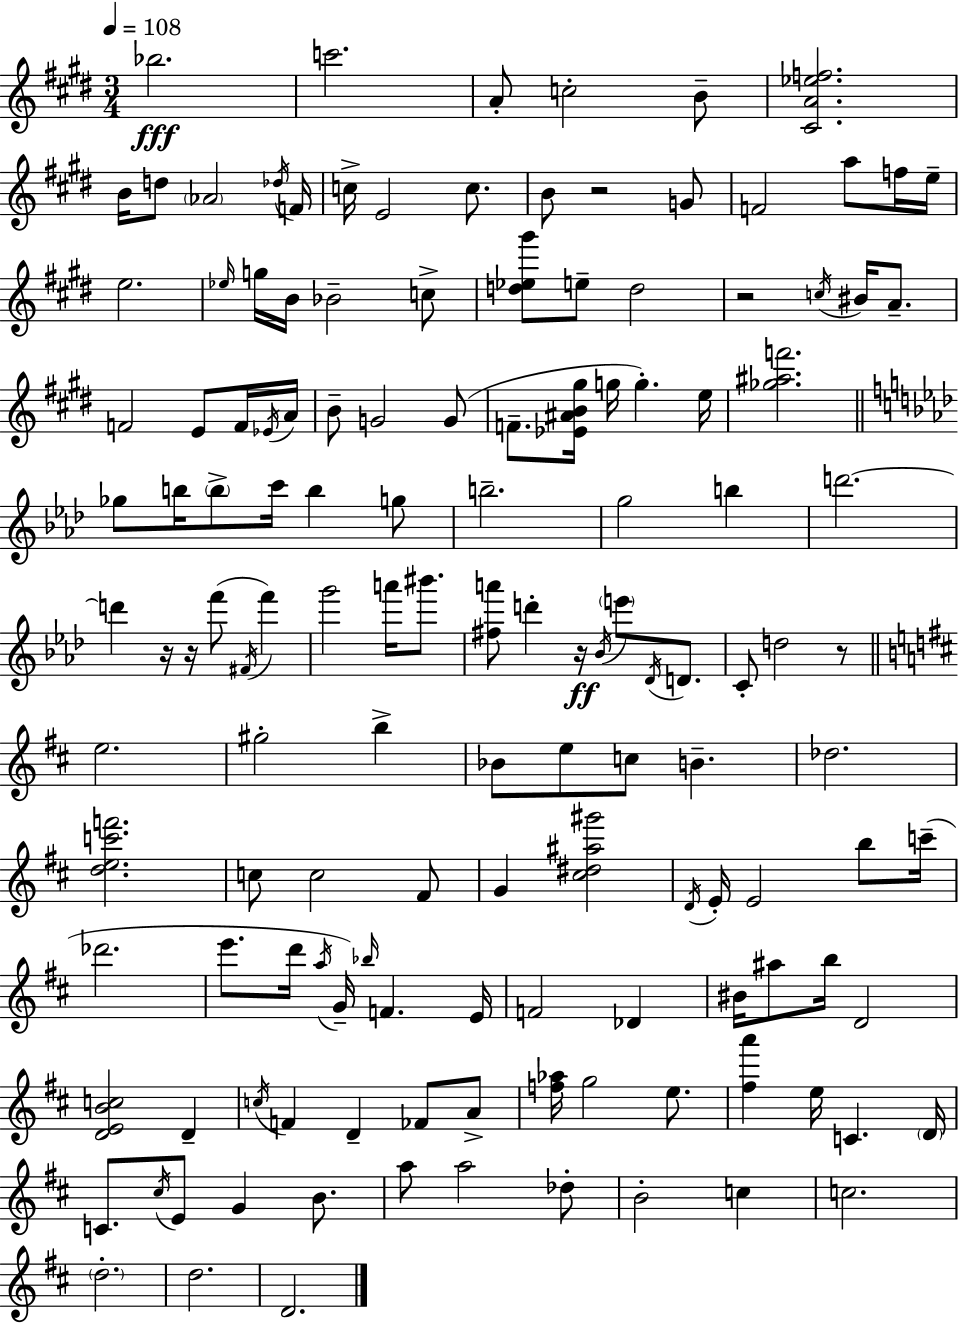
Bb5/h. C6/h. A4/e C5/h B4/e [C#4,A4,Eb5,F5]/h. B4/s D5/e Ab4/h {Db5/s} F4/s C5/s E4/h C5/e. B4/e R/h G4/e F4/h A5/e F5/s E5/s E5/h. {Eb5/s} G5/s B4/s Bb4/h C5/e [D5,Eb5,G#6]/e E5/e D5/h R/h {C5/s} B#4/s A4/e. F4/h E4/e F4/s {Eb4/s} A4/s B4/e G4/h G4/e F4/e. [Eb4,A#4,B4,G#5]/s G5/s G5/q. E5/s [Gb5,A#5,F6]/h. Gb5/e B5/s B5/e C6/s B5/q G5/e B5/h. G5/h B5/q D6/h. D6/q R/s R/s F6/e {F#4/s} F6/q G6/h A6/s B#6/e. [F#5,A6]/e D6/q R/s {Bb4/s} E6/e {Db4/s} D4/e. C4/e D5/h R/e E5/h. G#5/h B5/q Bb4/e E5/e C5/e B4/q. Db5/h. [D5,E5,C6,F6]/h. C5/e C5/h F#4/e G4/q [C#5,D#5,A#5,G#6]/h {D4/s} E4/s E4/h B5/e C6/s Db6/h. E6/e. D6/s {A5/s} G4/s {Bb5/s} F4/q. E4/s F4/h Db4/q B#4/s A#5/e B5/s D4/h [D4,E4,B4,C5]/h D4/q {C5/s} F4/q D4/q Fb4/e A4/e [F5,Ab5]/s G5/h E5/e. [F#5,A6]/q E5/s C4/q. D4/s C4/e. {C#5/s} E4/e G4/q B4/e. A5/e A5/h Db5/e B4/h C5/q C5/h. D5/h. D5/h. D4/h.